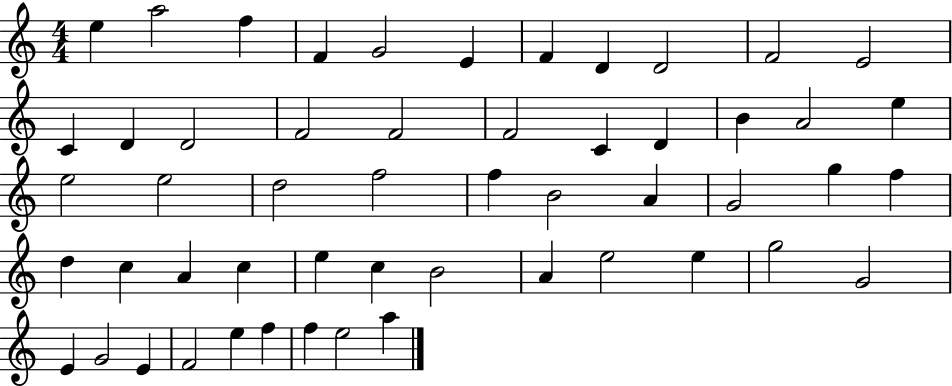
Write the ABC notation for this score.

X:1
T:
M:4/4
L:1/8
K:C
e2 a4 f2 | F2 G4 E2 | F2 D2 D4 | F4 E4 |
C2 D2 D4 | F4 F4 | F4 C2 D2 | B2 A4 e2 |
e4 e4 | d4 f4 | f2 B4 A2 | G4 g2 f2 |
d2 c2 A2 c2 | e2 c2 B4 | A2 e4 e2 | g4 G4 |
E2 G4 E2 | F4 e2 f2 | f2 e4 a2 |]